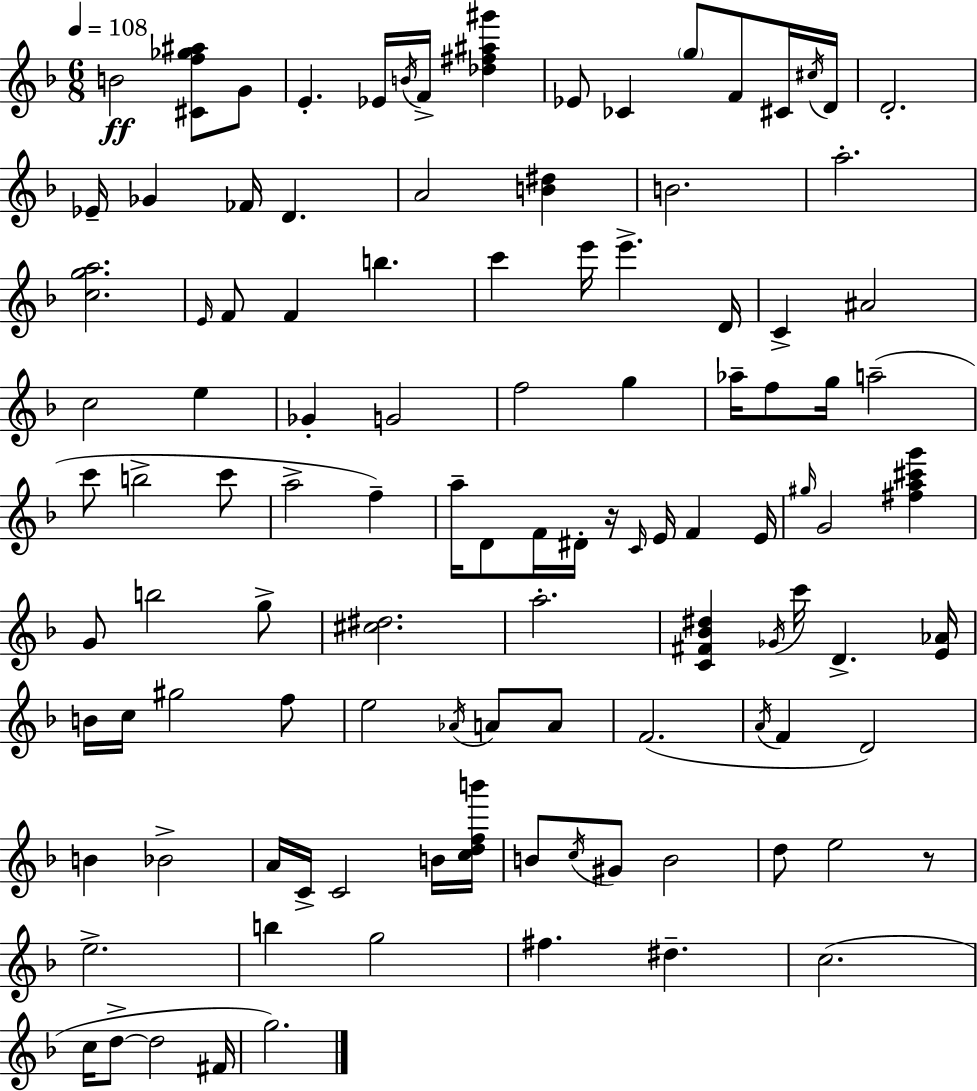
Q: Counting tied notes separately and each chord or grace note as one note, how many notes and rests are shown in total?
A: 109